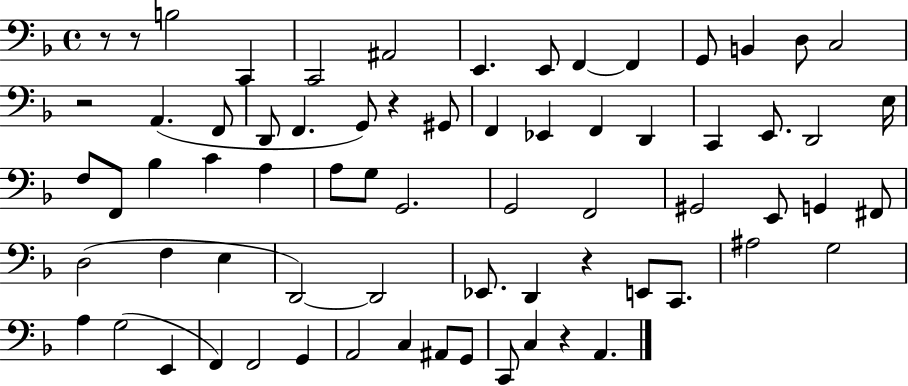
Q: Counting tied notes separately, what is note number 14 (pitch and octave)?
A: F2